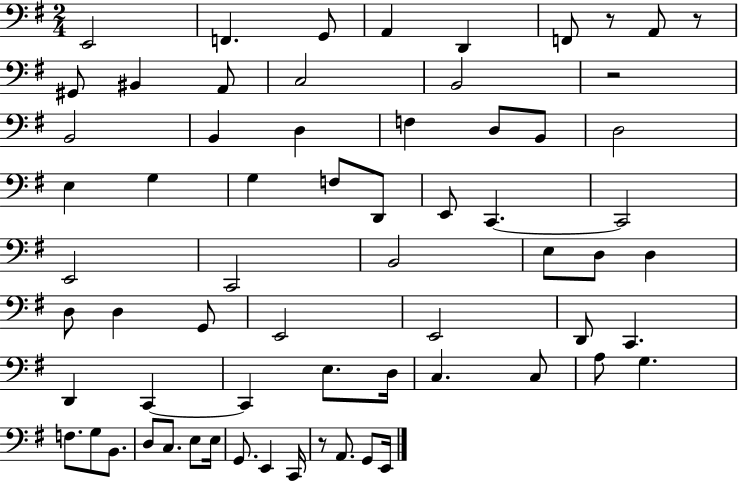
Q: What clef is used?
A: bass